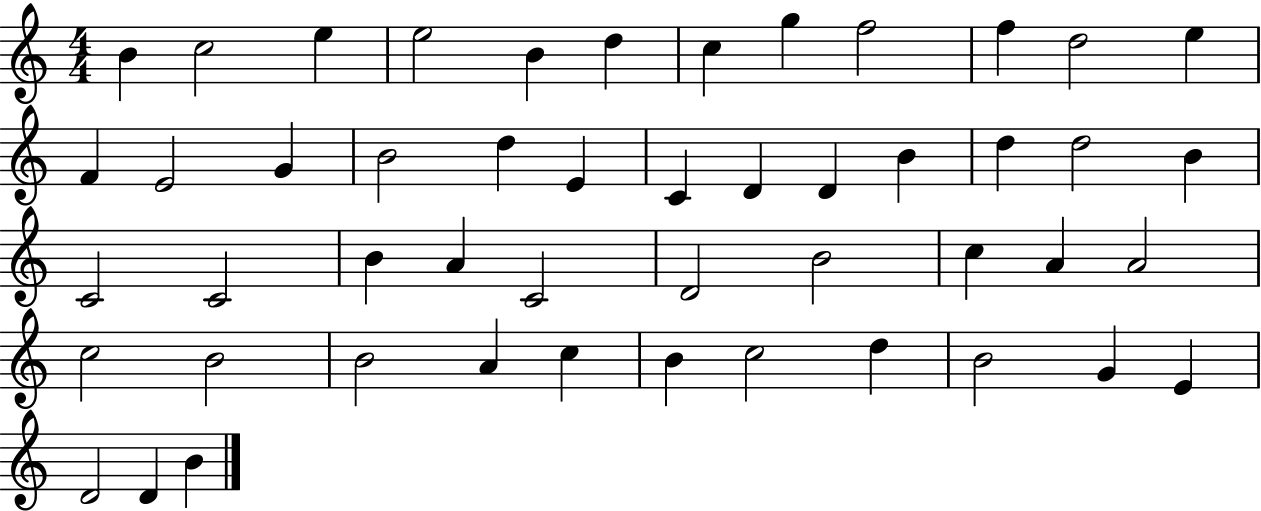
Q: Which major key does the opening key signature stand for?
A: C major